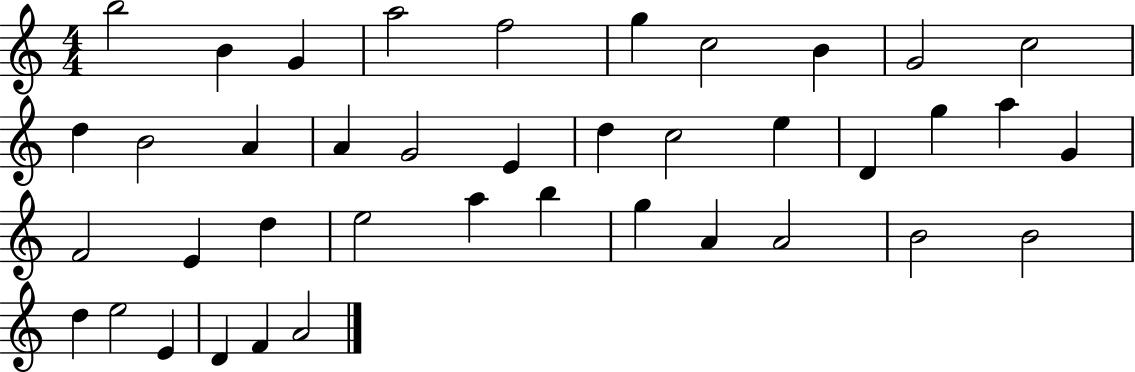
B5/h B4/q G4/q A5/h F5/h G5/q C5/h B4/q G4/h C5/h D5/q B4/h A4/q A4/q G4/h E4/q D5/q C5/h E5/q D4/q G5/q A5/q G4/q F4/h E4/q D5/q E5/h A5/q B5/q G5/q A4/q A4/h B4/h B4/h D5/q E5/h E4/q D4/q F4/q A4/h